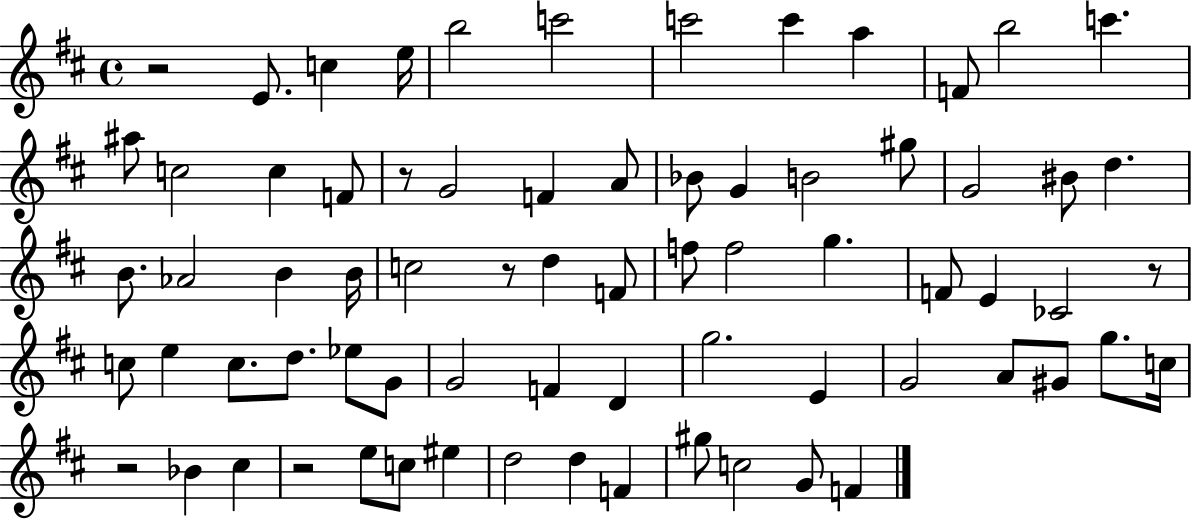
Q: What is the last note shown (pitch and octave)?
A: F4